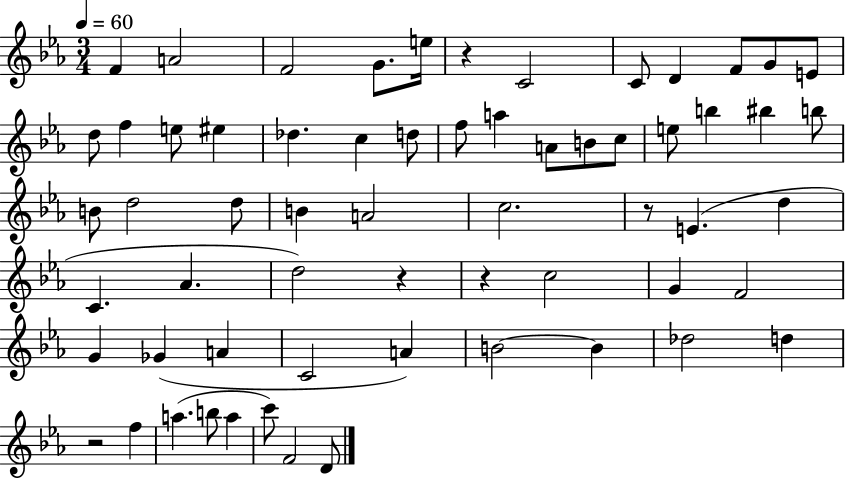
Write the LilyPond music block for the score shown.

{
  \clef treble
  \numericTimeSignature
  \time 3/4
  \key ees \major
  \tempo 4 = 60
  f'4 a'2 | f'2 g'8. e''16 | r4 c'2 | c'8 d'4 f'8 g'8 e'8 | \break d''8 f''4 e''8 eis''4 | des''4. c''4 d''8 | f''8 a''4 a'8 b'8 c''8 | e''8 b''4 bis''4 b''8 | \break b'8 d''2 d''8 | b'4 a'2 | c''2. | r8 e'4.( d''4 | \break c'4. aes'4. | d''2) r4 | r4 c''2 | g'4 f'2 | \break g'4 ges'4( a'4 | c'2 a'4) | b'2~ b'4 | des''2 d''4 | \break r2 f''4 | a''4.( b''8 a''4 | c'''8) f'2 d'8 | \bar "|."
}